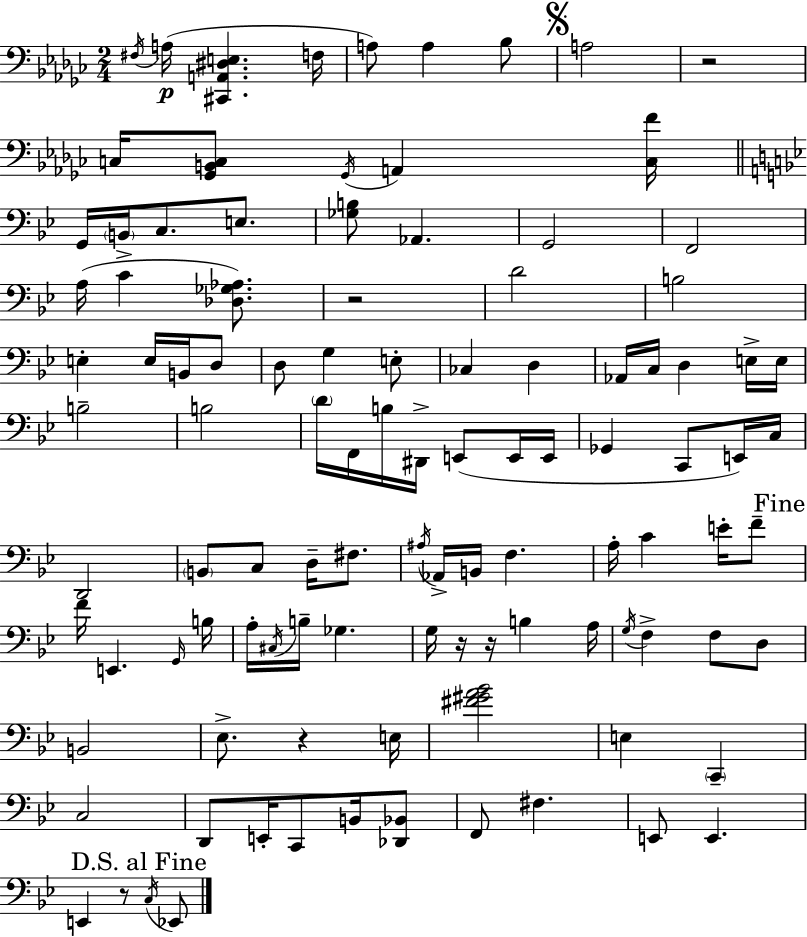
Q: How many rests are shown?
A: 6